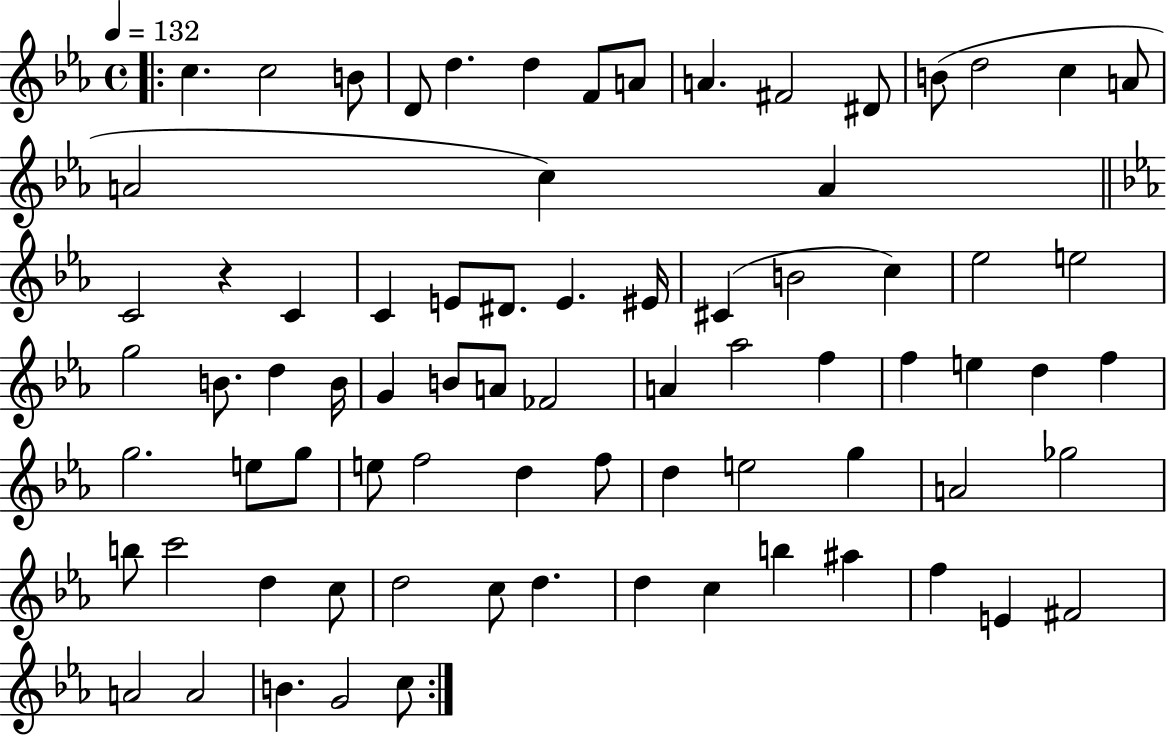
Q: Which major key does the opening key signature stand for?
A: Eb major